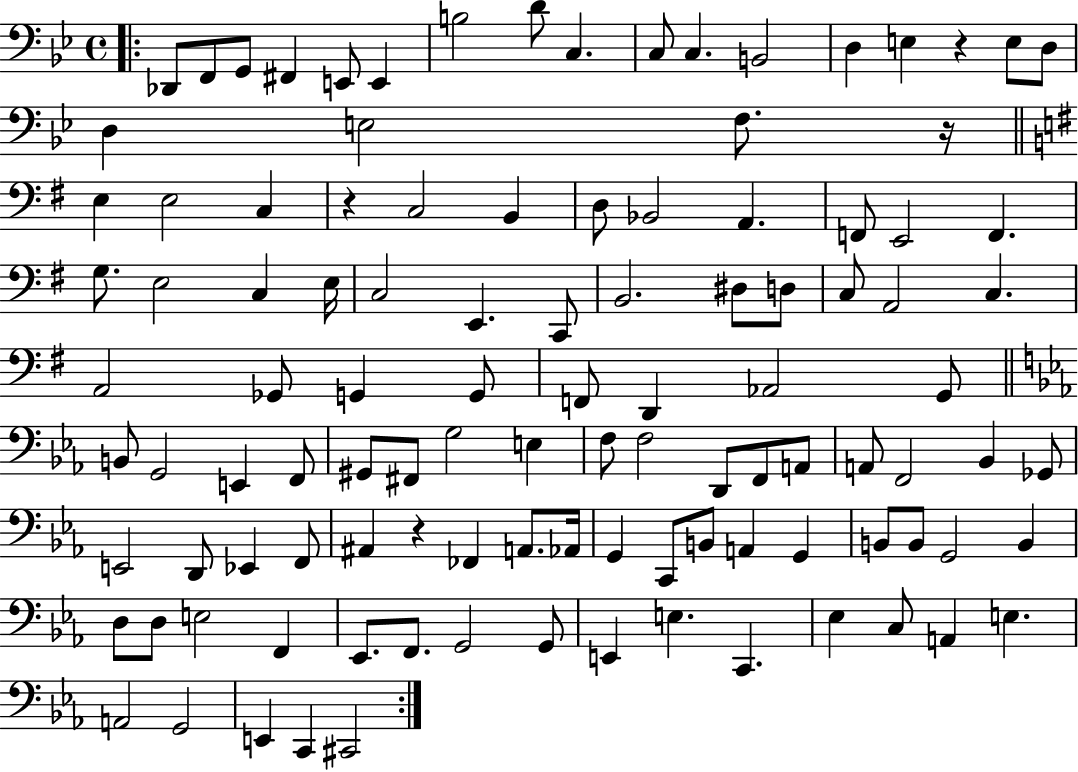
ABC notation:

X:1
T:
M:C
L:1/8
K:Bb clef=bass
|: _D,, F,, G,, ^F,,2 =E,, =E,,2 | =B,4 D C,3 | C, C,3 =B,,4 | D,2 =E,2 z2 =E, D, |
D,2 =E,4 F,3/2 z/2 ||
K:G clef=bass
E,2 E,4 C,2 | z2 C,4 B,,2 | D, _B,,4 A,,3 | =F,, E,,4 =F,,3 |
G,3/2 E,4 C,2 E,/2 | C,4 E,,3 C,, | B,,6 ^D, =D, | C, A,,4 C,3 |
A,,4 _G,, =G,,2 =G,, | =F,, D,,2 _A,,4 G,, ||
K:Eb clef=bass
=B,, G,,4 =E,,2 F,, | ^G,, ^F,, =G,4 =E,2 | F, F,4 D,, F,, =A,, | =A,, F,,4 B,,2 _G,, |
=E,,4 D,, _E,,2 F,, | ^A,,2 z2 _F,,2 =A,,3/2 _A,,/2 | G,,2 C,, =B,, =A,,2 G,,2 | =B,, =B,, G,,4 =B,,2 |
D, D, =E,4 F,,2 | E,,3/2 F,,3/2 G,,4 G,, | =E,,2 =E,3 C,,3 | E,2 C, =A,,2 =E,3 |
=A,,4 G,,4 | =E,,2 C,,2 ^C,,4 :|